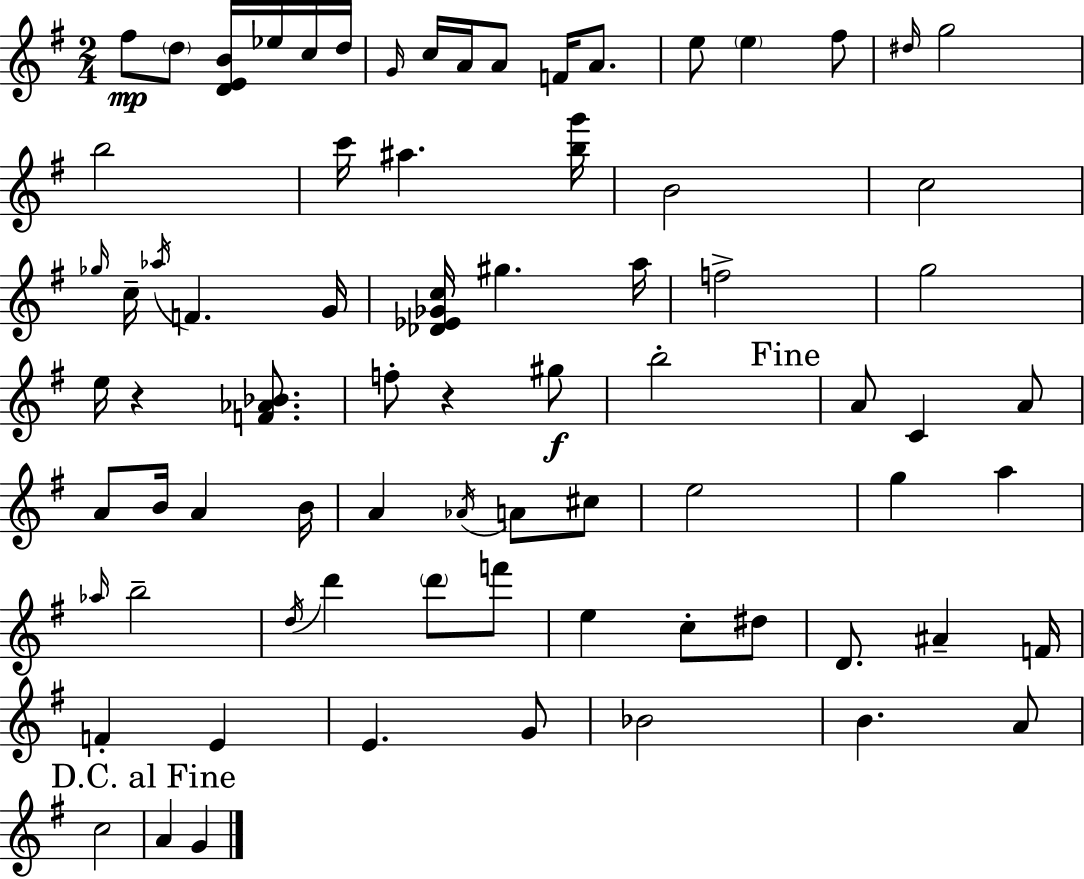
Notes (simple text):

F#5/e D5/e [D4,E4,B4]/s Eb5/s C5/s D5/s {G4/s} C5/s A4/s A4/e F4/s A4/e. E5/e E5/q F#5/e {D#5/s} G5/h B5/h C6/s A#5/q. [B5,G6]/s B4/h C5/h {Gb5/s} C5/s {Ab5/s} F4/q. G4/s [Db4,Eb4,Gb4,C5]/s G#5/q. A5/s F5/h G5/h E5/s R/q [F4,Ab4,Bb4]/e. F5/e R/q G#5/e B5/h A4/e C4/q A4/e A4/e B4/s A4/q B4/s A4/q {Ab4/s} A4/e C#5/e E5/h G5/q A5/q {Ab5/s} B5/h {D5/s} D6/q D6/e F6/e E5/q C5/e D#5/e D4/e. A#4/q F4/s F4/q E4/q E4/q. G4/e Bb4/h B4/q. A4/e C5/h A4/q G4/q